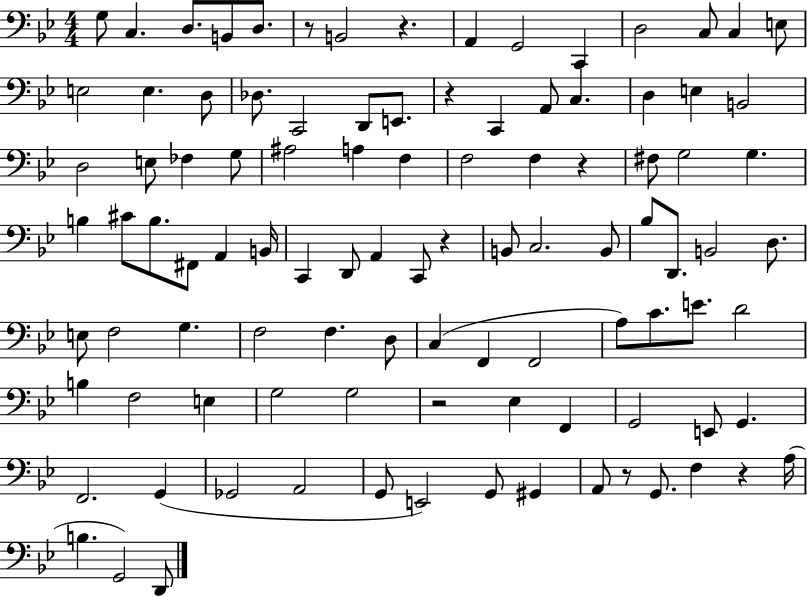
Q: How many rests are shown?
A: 8